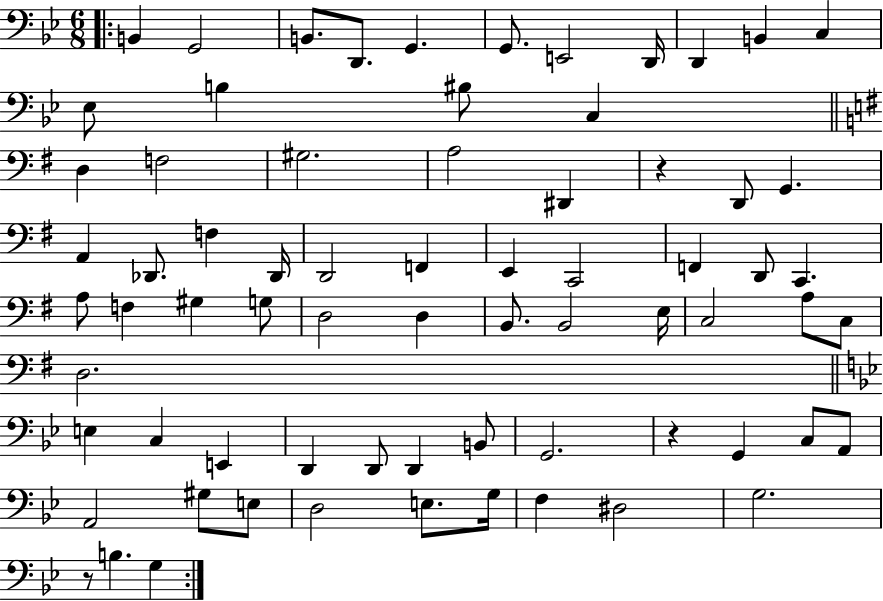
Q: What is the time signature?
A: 6/8